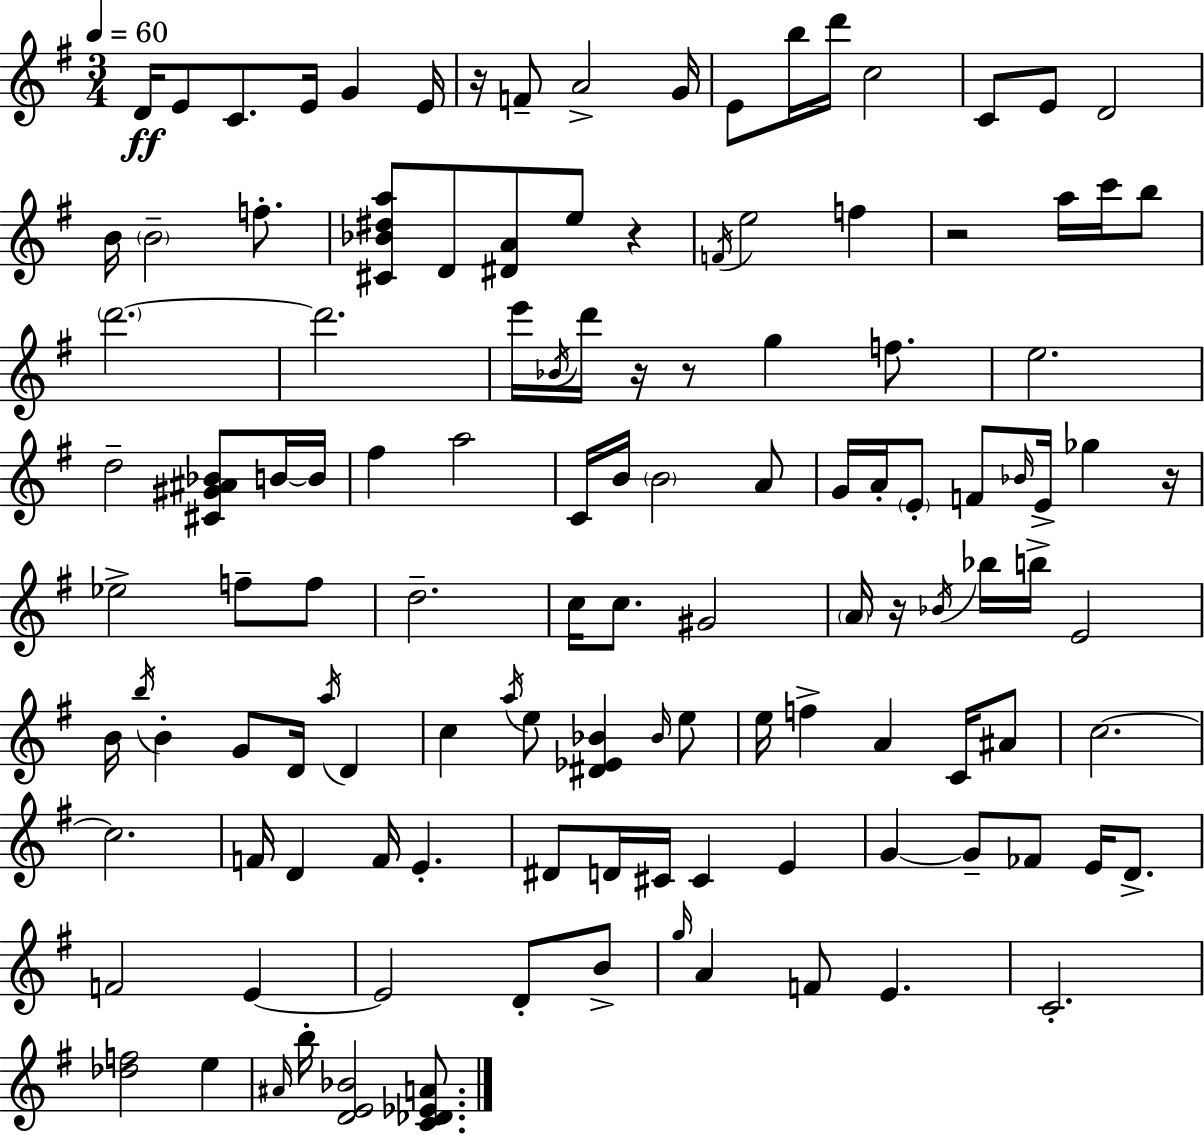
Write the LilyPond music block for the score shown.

{
  \clef treble
  \numericTimeSignature
  \time 3/4
  \key g \major
  \tempo 4 = 60
  d'16\ff e'8 c'8. e'16 g'4 e'16 | r16 f'8-- a'2-> g'16 | e'8 b''16 d'''16 c''2 | c'8 e'8 d'2 | \break b'16 \parenthesize b'2-- f''8.-. | <cis' bes' dis'' a''>8 d'8 <dis' a'>8 e''8 r4 | \acciaccatura { f'16 } e''2 f''4 | r2 a''16 c'''16 b''8 | \break \parenthesize d'''2.~ | d'''2. | e'''16 \acciaccatura { bes'16 } d'''16 r16 r8 g''4 f''8. | e''2. | \break d''2-- <cis' gis' ais' bes'>8 b'16~ b'16 | fis''4 a''2 | c'16 b'16 \parenthesize b'2 a'8 | g'16 a'16-. \parenthesize e'8-. f'8 \grace { bes'16 } e'16-> ges''4 r16 | \break ees''2-> f''8-- f''8 | d''2.-- | c''16 c''8. gis'2 | \parenthesize a'16 r16 \acciaccatura { bes'16 } bes''16 b''16-> e'2 | \break b'16 \acciaccatura { b''16 } b'4-. g'8 d'16 \acciaccatura { a''16 } d'4 | c''4 \acciaccatura { a''16 } e''8 <dis' ees' bes'>4 \grace { bes'16 } e''8 | e''16 f''4-> a'4 c'16 ais'8 | c''2.~ | \break c''2. | f'16 d'4 f'16 e'4.-. | dis'8 d'16 cis'16 cis'4 e'4 | g'4~ g'8-- fes'8 e'16 d'8.-> | \break f'2 e'4~ | e'2 d'8-. b'8-> | \grace { g''16 } a'4 f'8 e'4. | c'2.-. | \break <des'' f''>2 e''4 | \grace { ais'16 } b''16-. <d' e' bes'>2 <c' des' ees' a'>8. | \bar "|."
}